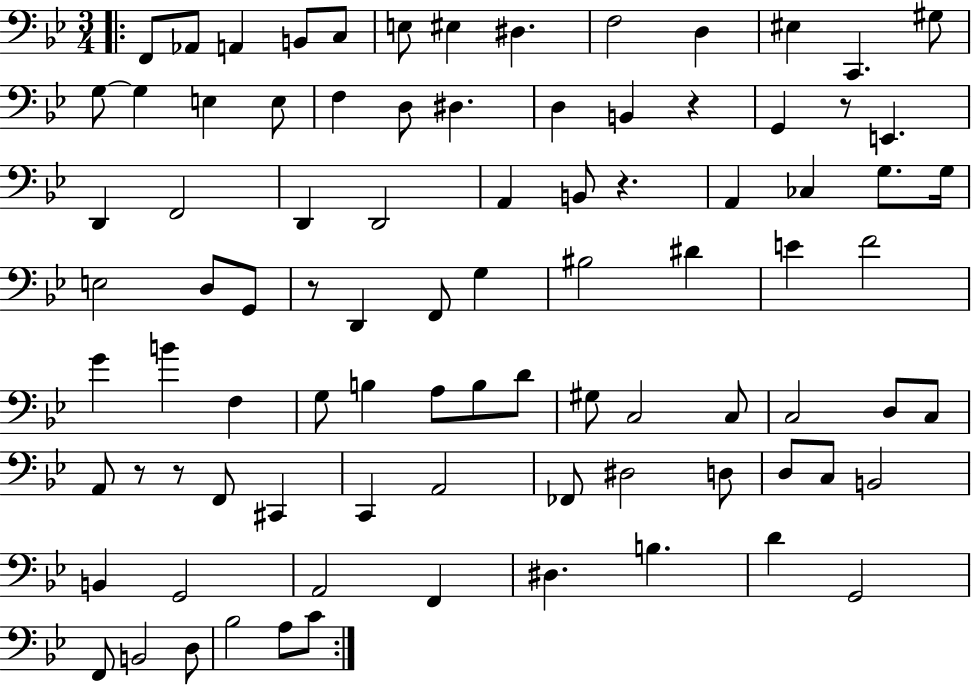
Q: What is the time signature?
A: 3/4